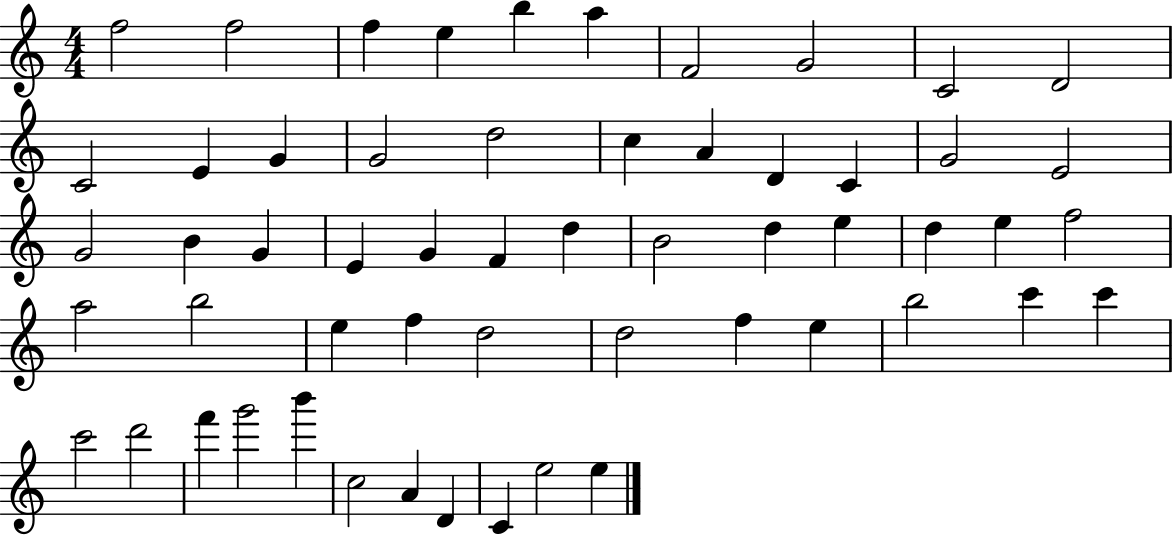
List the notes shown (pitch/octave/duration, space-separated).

F5/h F5/h F5/q E5/q B5/q A5/q F4/h G4/h C4/h D4/h C4/h E4/q G4/q G4/h D5/h C5/q A4/q D4/q C4/q G4/h E4/h G4/h B4/q G4/q E4/q G4/q F4/q D5/q B4/h D5/q E5/q D5/q E5/q F5/h A5/h B5/h E5/q F5/q D5/h D5/h F5/q E5/q B5/h C6/q C6/q C6/h D6/h F6/q G6/h B6/q C5/h A4/q D4/q C4/q E5/h E5/q